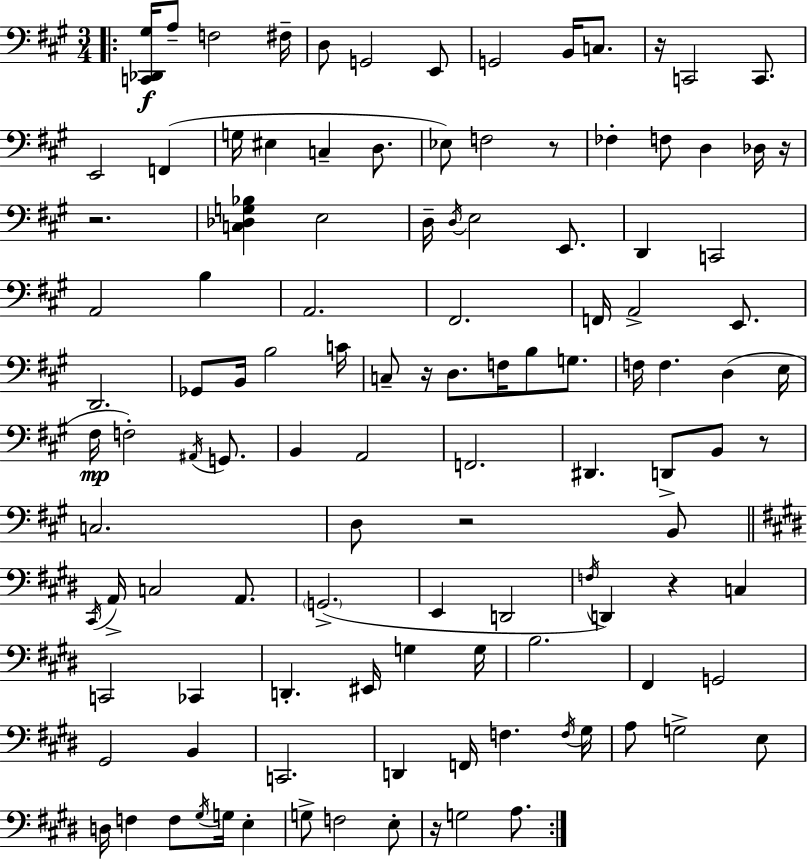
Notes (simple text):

[C2,Db2,G#3]/s A3/e F3/h F#3/s D3/e G2/h E2/e G2/h B2/s C3/e. R/s C2/h C2/e. E2/h F2/q G3/s E#3/q C3/q D3/e. Eb3/e F3/h R/e Fb3/q F3/e D3/q Db3/s R/s R/h. [C3,Db3,G3,Bb3]/q E3/h D3/s {D3/s} E3/h E2/e. D2/q C2/h A2/h B3/q A2/h. F#2/h. F2/s A2/h E2/e. D2/h. Gb2/e B2/s B3/h C4/s C3/e R/s D3/e. F3/s B3/e G3/e. F3/s F3/q. D3/q E3/s F#3/s F3/h {A#2/s} G2/e. B2/q A2/h F2/h. D#2/q. D2/e B2/e R/e C3/h. D3/e R/h B2/e {C#2/s} A2/s C3/h A2/e. G2/h. E2/q D2/h {F3/s} D2/q R/q C3/q C2/h Cb2/q D2/q. E#2/s G3/q G3/s B3/h. F#2/q G2/h G#2/h B2/q C2/h. D2/q F2/s F3/q. {F3/s} G#3/s A3/e G3/h E3/e D3/s F3/q F3/e {G#3/s} G3/s E3/q G3/e F3/h E3/e R/s G3/h A3/e.